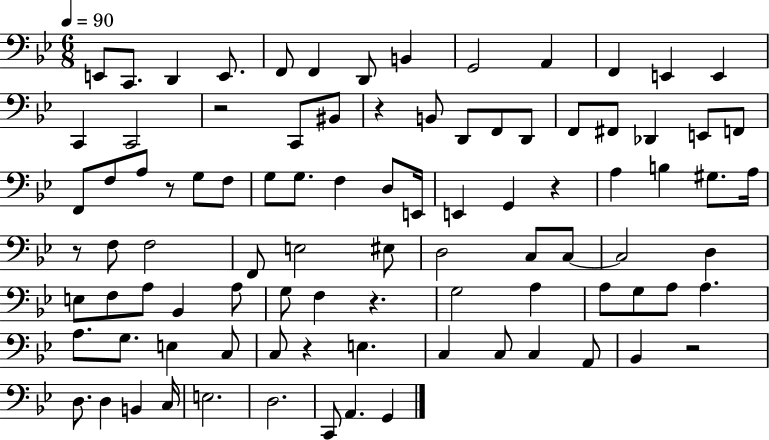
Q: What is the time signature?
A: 6/8